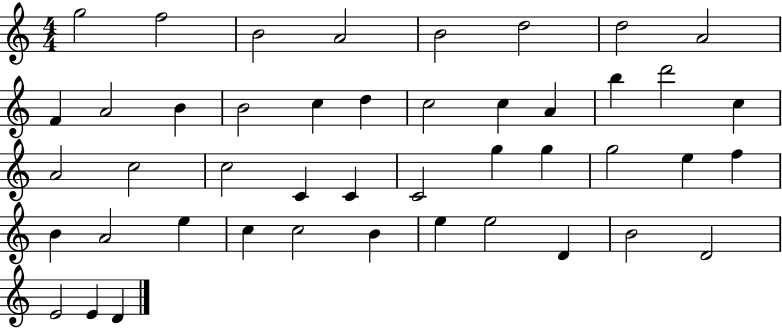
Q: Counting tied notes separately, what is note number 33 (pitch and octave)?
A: A4